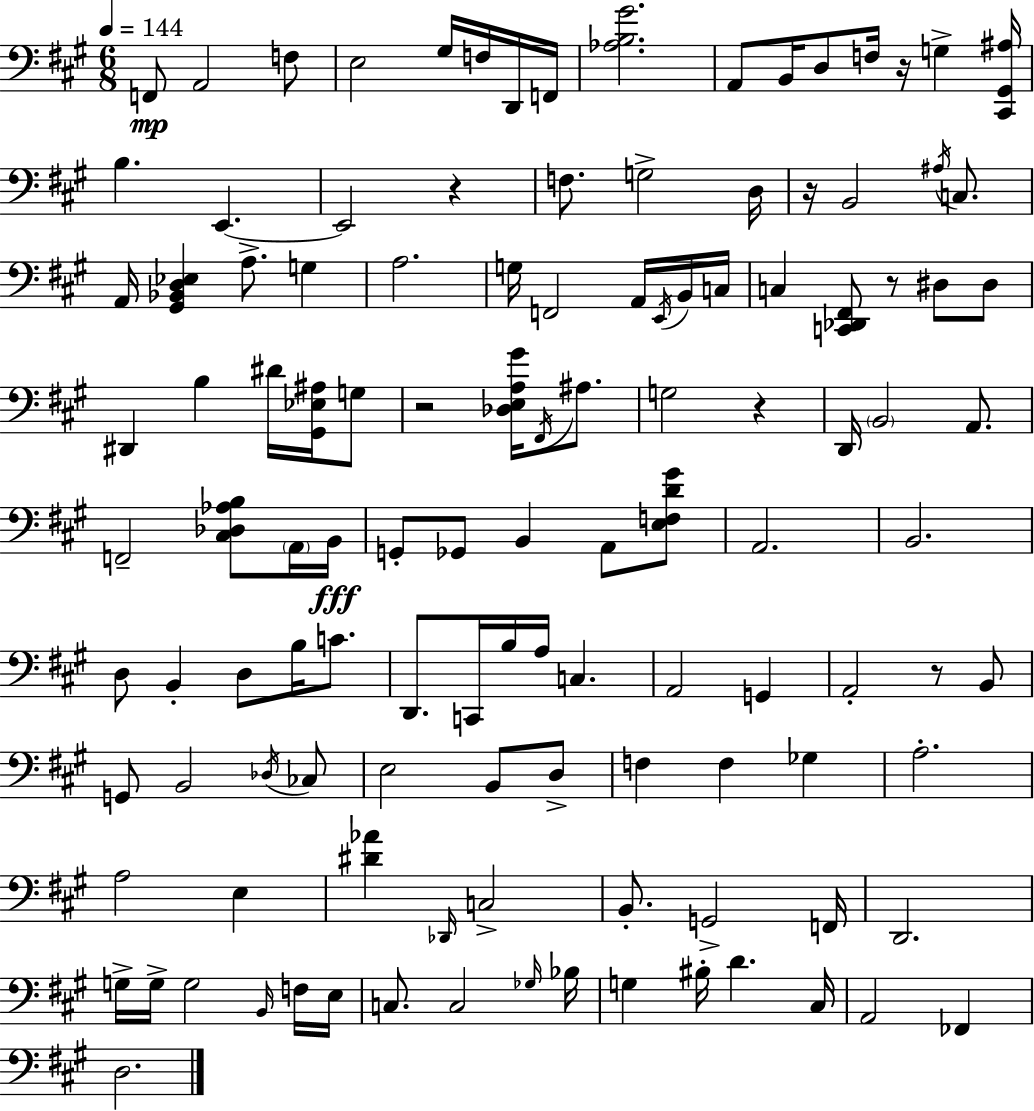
X:1
T:
M:6/8
L:1/8
Q:1/4=144
K:A clef=bass
!mp!=F,, A,,4 =F, | E,4 G,/2 =F,/2 D,,/2 =F,,/2 | [_A,B,G]6 | A,, B,,/2 D, =F,/2 z/2 !accent!=G,2 [C,,^G,,^A,]/2 |
B,3 E,,3- | E,,4 z2 | =F,3/2 !accent!=G,4 D,/2 | z/2 B,,4 {/^A,/2} =C,3/2 |
A,,/2 [G,,_B,,D,_E,]2 !accent!A,3/2 =G,2 | A,6 | =G,/2 =F,,4 A,,/2 {/E,,/2} B,,/2 =C,/2 | =C,2 [=C,,_D,,F,,] z ^D, ^D, |
^D,,2 B,2 ^D/2 [G,,_E,^A,]/2 =G, | z4 [_D,E,A,G]/2 {/F,,/2} ^A,3/2 | =G,4 z2 | D,,/2 B,,4 A,,3/2 |
!tenuto!=F,,4 [C,_D,_A,B,] =A,,/2 !fff!B,,/2 | .=G,, _G,, B,,2 A,, [E,=F,D^G] | A,,6 | B,,6 |
D, .B,,2 D, B,/2 =C3/2 | D,,3/2 =C,,/2 B,/2 A,/2 =C,3 | A,,4 =G,,2 | .A,,4 z B,, |
=G,, B,,4 {/_D,/2} _C, | E,4 B,, !accent!D, | =F,2 =F,2 _G,2 | .A,6 |
A,4 E,2 | [^D_A]2 {_D,,/2} !accent!=C,4 | .B,,3/2 !accent!=G,,4 =F,,/2 | D,,6 |
!accent!=G,/2 !accent!=G,/2 =G,4 {B,,/2} =F,/2 E,/2 | =C,3/2 =C,4 {_G,/2} _B,/2 | =G,2 .^B,/2 D3 C,/2 | A,,4 _F,,2 |
D,6 |]